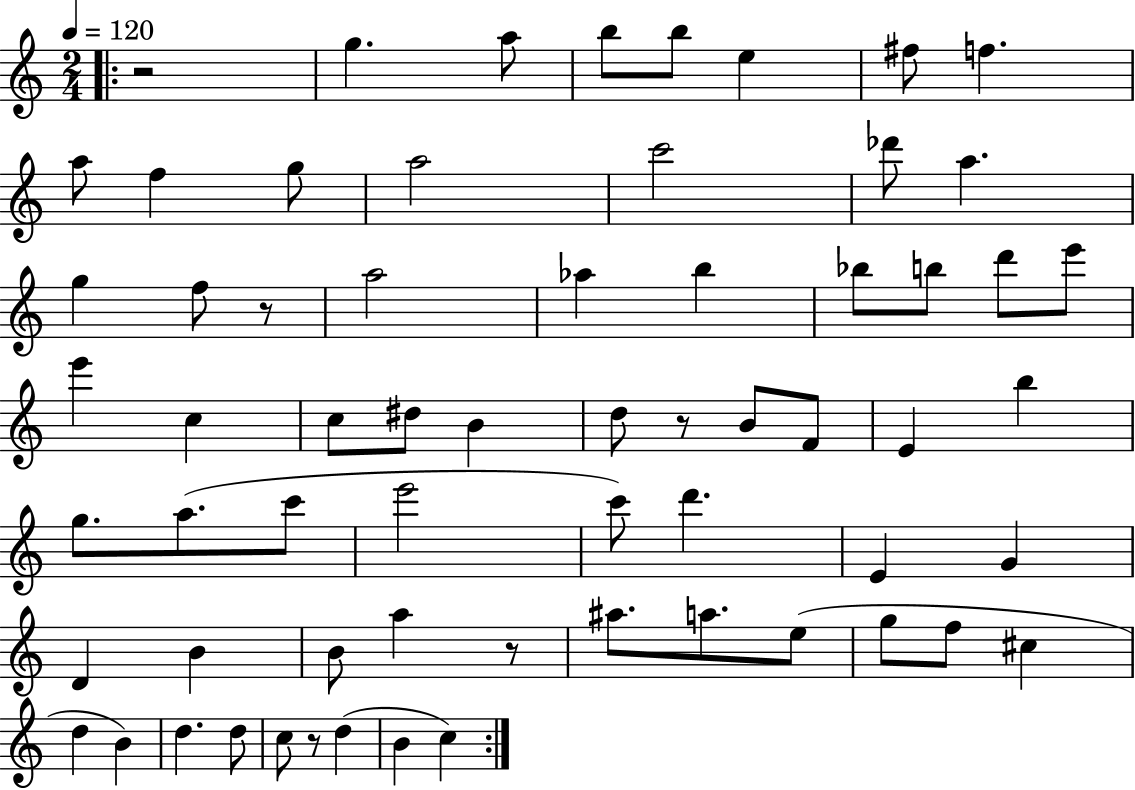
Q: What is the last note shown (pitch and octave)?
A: C5